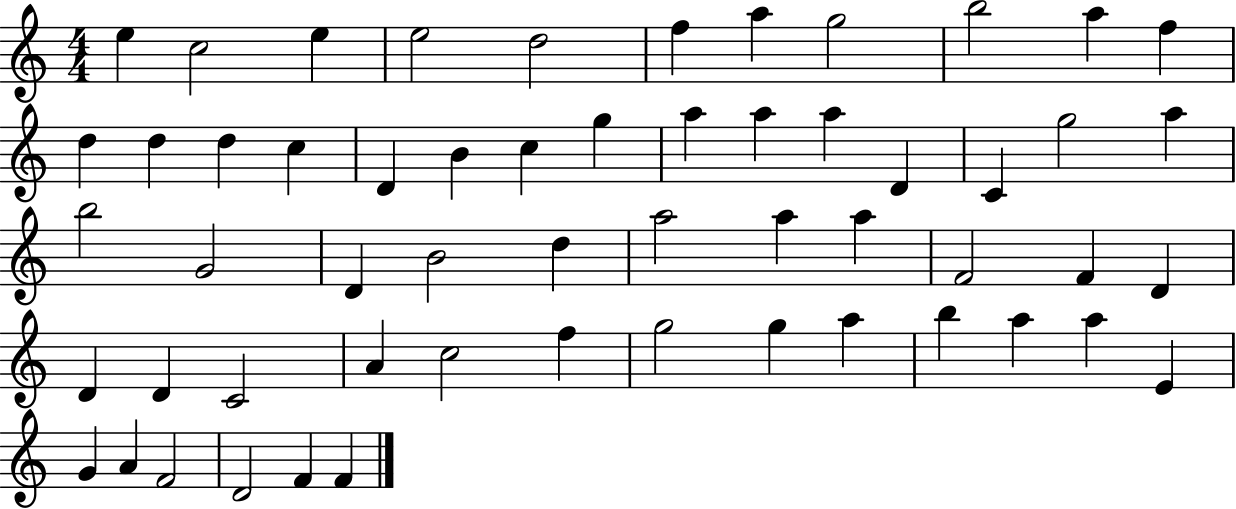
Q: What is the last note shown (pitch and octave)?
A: F4